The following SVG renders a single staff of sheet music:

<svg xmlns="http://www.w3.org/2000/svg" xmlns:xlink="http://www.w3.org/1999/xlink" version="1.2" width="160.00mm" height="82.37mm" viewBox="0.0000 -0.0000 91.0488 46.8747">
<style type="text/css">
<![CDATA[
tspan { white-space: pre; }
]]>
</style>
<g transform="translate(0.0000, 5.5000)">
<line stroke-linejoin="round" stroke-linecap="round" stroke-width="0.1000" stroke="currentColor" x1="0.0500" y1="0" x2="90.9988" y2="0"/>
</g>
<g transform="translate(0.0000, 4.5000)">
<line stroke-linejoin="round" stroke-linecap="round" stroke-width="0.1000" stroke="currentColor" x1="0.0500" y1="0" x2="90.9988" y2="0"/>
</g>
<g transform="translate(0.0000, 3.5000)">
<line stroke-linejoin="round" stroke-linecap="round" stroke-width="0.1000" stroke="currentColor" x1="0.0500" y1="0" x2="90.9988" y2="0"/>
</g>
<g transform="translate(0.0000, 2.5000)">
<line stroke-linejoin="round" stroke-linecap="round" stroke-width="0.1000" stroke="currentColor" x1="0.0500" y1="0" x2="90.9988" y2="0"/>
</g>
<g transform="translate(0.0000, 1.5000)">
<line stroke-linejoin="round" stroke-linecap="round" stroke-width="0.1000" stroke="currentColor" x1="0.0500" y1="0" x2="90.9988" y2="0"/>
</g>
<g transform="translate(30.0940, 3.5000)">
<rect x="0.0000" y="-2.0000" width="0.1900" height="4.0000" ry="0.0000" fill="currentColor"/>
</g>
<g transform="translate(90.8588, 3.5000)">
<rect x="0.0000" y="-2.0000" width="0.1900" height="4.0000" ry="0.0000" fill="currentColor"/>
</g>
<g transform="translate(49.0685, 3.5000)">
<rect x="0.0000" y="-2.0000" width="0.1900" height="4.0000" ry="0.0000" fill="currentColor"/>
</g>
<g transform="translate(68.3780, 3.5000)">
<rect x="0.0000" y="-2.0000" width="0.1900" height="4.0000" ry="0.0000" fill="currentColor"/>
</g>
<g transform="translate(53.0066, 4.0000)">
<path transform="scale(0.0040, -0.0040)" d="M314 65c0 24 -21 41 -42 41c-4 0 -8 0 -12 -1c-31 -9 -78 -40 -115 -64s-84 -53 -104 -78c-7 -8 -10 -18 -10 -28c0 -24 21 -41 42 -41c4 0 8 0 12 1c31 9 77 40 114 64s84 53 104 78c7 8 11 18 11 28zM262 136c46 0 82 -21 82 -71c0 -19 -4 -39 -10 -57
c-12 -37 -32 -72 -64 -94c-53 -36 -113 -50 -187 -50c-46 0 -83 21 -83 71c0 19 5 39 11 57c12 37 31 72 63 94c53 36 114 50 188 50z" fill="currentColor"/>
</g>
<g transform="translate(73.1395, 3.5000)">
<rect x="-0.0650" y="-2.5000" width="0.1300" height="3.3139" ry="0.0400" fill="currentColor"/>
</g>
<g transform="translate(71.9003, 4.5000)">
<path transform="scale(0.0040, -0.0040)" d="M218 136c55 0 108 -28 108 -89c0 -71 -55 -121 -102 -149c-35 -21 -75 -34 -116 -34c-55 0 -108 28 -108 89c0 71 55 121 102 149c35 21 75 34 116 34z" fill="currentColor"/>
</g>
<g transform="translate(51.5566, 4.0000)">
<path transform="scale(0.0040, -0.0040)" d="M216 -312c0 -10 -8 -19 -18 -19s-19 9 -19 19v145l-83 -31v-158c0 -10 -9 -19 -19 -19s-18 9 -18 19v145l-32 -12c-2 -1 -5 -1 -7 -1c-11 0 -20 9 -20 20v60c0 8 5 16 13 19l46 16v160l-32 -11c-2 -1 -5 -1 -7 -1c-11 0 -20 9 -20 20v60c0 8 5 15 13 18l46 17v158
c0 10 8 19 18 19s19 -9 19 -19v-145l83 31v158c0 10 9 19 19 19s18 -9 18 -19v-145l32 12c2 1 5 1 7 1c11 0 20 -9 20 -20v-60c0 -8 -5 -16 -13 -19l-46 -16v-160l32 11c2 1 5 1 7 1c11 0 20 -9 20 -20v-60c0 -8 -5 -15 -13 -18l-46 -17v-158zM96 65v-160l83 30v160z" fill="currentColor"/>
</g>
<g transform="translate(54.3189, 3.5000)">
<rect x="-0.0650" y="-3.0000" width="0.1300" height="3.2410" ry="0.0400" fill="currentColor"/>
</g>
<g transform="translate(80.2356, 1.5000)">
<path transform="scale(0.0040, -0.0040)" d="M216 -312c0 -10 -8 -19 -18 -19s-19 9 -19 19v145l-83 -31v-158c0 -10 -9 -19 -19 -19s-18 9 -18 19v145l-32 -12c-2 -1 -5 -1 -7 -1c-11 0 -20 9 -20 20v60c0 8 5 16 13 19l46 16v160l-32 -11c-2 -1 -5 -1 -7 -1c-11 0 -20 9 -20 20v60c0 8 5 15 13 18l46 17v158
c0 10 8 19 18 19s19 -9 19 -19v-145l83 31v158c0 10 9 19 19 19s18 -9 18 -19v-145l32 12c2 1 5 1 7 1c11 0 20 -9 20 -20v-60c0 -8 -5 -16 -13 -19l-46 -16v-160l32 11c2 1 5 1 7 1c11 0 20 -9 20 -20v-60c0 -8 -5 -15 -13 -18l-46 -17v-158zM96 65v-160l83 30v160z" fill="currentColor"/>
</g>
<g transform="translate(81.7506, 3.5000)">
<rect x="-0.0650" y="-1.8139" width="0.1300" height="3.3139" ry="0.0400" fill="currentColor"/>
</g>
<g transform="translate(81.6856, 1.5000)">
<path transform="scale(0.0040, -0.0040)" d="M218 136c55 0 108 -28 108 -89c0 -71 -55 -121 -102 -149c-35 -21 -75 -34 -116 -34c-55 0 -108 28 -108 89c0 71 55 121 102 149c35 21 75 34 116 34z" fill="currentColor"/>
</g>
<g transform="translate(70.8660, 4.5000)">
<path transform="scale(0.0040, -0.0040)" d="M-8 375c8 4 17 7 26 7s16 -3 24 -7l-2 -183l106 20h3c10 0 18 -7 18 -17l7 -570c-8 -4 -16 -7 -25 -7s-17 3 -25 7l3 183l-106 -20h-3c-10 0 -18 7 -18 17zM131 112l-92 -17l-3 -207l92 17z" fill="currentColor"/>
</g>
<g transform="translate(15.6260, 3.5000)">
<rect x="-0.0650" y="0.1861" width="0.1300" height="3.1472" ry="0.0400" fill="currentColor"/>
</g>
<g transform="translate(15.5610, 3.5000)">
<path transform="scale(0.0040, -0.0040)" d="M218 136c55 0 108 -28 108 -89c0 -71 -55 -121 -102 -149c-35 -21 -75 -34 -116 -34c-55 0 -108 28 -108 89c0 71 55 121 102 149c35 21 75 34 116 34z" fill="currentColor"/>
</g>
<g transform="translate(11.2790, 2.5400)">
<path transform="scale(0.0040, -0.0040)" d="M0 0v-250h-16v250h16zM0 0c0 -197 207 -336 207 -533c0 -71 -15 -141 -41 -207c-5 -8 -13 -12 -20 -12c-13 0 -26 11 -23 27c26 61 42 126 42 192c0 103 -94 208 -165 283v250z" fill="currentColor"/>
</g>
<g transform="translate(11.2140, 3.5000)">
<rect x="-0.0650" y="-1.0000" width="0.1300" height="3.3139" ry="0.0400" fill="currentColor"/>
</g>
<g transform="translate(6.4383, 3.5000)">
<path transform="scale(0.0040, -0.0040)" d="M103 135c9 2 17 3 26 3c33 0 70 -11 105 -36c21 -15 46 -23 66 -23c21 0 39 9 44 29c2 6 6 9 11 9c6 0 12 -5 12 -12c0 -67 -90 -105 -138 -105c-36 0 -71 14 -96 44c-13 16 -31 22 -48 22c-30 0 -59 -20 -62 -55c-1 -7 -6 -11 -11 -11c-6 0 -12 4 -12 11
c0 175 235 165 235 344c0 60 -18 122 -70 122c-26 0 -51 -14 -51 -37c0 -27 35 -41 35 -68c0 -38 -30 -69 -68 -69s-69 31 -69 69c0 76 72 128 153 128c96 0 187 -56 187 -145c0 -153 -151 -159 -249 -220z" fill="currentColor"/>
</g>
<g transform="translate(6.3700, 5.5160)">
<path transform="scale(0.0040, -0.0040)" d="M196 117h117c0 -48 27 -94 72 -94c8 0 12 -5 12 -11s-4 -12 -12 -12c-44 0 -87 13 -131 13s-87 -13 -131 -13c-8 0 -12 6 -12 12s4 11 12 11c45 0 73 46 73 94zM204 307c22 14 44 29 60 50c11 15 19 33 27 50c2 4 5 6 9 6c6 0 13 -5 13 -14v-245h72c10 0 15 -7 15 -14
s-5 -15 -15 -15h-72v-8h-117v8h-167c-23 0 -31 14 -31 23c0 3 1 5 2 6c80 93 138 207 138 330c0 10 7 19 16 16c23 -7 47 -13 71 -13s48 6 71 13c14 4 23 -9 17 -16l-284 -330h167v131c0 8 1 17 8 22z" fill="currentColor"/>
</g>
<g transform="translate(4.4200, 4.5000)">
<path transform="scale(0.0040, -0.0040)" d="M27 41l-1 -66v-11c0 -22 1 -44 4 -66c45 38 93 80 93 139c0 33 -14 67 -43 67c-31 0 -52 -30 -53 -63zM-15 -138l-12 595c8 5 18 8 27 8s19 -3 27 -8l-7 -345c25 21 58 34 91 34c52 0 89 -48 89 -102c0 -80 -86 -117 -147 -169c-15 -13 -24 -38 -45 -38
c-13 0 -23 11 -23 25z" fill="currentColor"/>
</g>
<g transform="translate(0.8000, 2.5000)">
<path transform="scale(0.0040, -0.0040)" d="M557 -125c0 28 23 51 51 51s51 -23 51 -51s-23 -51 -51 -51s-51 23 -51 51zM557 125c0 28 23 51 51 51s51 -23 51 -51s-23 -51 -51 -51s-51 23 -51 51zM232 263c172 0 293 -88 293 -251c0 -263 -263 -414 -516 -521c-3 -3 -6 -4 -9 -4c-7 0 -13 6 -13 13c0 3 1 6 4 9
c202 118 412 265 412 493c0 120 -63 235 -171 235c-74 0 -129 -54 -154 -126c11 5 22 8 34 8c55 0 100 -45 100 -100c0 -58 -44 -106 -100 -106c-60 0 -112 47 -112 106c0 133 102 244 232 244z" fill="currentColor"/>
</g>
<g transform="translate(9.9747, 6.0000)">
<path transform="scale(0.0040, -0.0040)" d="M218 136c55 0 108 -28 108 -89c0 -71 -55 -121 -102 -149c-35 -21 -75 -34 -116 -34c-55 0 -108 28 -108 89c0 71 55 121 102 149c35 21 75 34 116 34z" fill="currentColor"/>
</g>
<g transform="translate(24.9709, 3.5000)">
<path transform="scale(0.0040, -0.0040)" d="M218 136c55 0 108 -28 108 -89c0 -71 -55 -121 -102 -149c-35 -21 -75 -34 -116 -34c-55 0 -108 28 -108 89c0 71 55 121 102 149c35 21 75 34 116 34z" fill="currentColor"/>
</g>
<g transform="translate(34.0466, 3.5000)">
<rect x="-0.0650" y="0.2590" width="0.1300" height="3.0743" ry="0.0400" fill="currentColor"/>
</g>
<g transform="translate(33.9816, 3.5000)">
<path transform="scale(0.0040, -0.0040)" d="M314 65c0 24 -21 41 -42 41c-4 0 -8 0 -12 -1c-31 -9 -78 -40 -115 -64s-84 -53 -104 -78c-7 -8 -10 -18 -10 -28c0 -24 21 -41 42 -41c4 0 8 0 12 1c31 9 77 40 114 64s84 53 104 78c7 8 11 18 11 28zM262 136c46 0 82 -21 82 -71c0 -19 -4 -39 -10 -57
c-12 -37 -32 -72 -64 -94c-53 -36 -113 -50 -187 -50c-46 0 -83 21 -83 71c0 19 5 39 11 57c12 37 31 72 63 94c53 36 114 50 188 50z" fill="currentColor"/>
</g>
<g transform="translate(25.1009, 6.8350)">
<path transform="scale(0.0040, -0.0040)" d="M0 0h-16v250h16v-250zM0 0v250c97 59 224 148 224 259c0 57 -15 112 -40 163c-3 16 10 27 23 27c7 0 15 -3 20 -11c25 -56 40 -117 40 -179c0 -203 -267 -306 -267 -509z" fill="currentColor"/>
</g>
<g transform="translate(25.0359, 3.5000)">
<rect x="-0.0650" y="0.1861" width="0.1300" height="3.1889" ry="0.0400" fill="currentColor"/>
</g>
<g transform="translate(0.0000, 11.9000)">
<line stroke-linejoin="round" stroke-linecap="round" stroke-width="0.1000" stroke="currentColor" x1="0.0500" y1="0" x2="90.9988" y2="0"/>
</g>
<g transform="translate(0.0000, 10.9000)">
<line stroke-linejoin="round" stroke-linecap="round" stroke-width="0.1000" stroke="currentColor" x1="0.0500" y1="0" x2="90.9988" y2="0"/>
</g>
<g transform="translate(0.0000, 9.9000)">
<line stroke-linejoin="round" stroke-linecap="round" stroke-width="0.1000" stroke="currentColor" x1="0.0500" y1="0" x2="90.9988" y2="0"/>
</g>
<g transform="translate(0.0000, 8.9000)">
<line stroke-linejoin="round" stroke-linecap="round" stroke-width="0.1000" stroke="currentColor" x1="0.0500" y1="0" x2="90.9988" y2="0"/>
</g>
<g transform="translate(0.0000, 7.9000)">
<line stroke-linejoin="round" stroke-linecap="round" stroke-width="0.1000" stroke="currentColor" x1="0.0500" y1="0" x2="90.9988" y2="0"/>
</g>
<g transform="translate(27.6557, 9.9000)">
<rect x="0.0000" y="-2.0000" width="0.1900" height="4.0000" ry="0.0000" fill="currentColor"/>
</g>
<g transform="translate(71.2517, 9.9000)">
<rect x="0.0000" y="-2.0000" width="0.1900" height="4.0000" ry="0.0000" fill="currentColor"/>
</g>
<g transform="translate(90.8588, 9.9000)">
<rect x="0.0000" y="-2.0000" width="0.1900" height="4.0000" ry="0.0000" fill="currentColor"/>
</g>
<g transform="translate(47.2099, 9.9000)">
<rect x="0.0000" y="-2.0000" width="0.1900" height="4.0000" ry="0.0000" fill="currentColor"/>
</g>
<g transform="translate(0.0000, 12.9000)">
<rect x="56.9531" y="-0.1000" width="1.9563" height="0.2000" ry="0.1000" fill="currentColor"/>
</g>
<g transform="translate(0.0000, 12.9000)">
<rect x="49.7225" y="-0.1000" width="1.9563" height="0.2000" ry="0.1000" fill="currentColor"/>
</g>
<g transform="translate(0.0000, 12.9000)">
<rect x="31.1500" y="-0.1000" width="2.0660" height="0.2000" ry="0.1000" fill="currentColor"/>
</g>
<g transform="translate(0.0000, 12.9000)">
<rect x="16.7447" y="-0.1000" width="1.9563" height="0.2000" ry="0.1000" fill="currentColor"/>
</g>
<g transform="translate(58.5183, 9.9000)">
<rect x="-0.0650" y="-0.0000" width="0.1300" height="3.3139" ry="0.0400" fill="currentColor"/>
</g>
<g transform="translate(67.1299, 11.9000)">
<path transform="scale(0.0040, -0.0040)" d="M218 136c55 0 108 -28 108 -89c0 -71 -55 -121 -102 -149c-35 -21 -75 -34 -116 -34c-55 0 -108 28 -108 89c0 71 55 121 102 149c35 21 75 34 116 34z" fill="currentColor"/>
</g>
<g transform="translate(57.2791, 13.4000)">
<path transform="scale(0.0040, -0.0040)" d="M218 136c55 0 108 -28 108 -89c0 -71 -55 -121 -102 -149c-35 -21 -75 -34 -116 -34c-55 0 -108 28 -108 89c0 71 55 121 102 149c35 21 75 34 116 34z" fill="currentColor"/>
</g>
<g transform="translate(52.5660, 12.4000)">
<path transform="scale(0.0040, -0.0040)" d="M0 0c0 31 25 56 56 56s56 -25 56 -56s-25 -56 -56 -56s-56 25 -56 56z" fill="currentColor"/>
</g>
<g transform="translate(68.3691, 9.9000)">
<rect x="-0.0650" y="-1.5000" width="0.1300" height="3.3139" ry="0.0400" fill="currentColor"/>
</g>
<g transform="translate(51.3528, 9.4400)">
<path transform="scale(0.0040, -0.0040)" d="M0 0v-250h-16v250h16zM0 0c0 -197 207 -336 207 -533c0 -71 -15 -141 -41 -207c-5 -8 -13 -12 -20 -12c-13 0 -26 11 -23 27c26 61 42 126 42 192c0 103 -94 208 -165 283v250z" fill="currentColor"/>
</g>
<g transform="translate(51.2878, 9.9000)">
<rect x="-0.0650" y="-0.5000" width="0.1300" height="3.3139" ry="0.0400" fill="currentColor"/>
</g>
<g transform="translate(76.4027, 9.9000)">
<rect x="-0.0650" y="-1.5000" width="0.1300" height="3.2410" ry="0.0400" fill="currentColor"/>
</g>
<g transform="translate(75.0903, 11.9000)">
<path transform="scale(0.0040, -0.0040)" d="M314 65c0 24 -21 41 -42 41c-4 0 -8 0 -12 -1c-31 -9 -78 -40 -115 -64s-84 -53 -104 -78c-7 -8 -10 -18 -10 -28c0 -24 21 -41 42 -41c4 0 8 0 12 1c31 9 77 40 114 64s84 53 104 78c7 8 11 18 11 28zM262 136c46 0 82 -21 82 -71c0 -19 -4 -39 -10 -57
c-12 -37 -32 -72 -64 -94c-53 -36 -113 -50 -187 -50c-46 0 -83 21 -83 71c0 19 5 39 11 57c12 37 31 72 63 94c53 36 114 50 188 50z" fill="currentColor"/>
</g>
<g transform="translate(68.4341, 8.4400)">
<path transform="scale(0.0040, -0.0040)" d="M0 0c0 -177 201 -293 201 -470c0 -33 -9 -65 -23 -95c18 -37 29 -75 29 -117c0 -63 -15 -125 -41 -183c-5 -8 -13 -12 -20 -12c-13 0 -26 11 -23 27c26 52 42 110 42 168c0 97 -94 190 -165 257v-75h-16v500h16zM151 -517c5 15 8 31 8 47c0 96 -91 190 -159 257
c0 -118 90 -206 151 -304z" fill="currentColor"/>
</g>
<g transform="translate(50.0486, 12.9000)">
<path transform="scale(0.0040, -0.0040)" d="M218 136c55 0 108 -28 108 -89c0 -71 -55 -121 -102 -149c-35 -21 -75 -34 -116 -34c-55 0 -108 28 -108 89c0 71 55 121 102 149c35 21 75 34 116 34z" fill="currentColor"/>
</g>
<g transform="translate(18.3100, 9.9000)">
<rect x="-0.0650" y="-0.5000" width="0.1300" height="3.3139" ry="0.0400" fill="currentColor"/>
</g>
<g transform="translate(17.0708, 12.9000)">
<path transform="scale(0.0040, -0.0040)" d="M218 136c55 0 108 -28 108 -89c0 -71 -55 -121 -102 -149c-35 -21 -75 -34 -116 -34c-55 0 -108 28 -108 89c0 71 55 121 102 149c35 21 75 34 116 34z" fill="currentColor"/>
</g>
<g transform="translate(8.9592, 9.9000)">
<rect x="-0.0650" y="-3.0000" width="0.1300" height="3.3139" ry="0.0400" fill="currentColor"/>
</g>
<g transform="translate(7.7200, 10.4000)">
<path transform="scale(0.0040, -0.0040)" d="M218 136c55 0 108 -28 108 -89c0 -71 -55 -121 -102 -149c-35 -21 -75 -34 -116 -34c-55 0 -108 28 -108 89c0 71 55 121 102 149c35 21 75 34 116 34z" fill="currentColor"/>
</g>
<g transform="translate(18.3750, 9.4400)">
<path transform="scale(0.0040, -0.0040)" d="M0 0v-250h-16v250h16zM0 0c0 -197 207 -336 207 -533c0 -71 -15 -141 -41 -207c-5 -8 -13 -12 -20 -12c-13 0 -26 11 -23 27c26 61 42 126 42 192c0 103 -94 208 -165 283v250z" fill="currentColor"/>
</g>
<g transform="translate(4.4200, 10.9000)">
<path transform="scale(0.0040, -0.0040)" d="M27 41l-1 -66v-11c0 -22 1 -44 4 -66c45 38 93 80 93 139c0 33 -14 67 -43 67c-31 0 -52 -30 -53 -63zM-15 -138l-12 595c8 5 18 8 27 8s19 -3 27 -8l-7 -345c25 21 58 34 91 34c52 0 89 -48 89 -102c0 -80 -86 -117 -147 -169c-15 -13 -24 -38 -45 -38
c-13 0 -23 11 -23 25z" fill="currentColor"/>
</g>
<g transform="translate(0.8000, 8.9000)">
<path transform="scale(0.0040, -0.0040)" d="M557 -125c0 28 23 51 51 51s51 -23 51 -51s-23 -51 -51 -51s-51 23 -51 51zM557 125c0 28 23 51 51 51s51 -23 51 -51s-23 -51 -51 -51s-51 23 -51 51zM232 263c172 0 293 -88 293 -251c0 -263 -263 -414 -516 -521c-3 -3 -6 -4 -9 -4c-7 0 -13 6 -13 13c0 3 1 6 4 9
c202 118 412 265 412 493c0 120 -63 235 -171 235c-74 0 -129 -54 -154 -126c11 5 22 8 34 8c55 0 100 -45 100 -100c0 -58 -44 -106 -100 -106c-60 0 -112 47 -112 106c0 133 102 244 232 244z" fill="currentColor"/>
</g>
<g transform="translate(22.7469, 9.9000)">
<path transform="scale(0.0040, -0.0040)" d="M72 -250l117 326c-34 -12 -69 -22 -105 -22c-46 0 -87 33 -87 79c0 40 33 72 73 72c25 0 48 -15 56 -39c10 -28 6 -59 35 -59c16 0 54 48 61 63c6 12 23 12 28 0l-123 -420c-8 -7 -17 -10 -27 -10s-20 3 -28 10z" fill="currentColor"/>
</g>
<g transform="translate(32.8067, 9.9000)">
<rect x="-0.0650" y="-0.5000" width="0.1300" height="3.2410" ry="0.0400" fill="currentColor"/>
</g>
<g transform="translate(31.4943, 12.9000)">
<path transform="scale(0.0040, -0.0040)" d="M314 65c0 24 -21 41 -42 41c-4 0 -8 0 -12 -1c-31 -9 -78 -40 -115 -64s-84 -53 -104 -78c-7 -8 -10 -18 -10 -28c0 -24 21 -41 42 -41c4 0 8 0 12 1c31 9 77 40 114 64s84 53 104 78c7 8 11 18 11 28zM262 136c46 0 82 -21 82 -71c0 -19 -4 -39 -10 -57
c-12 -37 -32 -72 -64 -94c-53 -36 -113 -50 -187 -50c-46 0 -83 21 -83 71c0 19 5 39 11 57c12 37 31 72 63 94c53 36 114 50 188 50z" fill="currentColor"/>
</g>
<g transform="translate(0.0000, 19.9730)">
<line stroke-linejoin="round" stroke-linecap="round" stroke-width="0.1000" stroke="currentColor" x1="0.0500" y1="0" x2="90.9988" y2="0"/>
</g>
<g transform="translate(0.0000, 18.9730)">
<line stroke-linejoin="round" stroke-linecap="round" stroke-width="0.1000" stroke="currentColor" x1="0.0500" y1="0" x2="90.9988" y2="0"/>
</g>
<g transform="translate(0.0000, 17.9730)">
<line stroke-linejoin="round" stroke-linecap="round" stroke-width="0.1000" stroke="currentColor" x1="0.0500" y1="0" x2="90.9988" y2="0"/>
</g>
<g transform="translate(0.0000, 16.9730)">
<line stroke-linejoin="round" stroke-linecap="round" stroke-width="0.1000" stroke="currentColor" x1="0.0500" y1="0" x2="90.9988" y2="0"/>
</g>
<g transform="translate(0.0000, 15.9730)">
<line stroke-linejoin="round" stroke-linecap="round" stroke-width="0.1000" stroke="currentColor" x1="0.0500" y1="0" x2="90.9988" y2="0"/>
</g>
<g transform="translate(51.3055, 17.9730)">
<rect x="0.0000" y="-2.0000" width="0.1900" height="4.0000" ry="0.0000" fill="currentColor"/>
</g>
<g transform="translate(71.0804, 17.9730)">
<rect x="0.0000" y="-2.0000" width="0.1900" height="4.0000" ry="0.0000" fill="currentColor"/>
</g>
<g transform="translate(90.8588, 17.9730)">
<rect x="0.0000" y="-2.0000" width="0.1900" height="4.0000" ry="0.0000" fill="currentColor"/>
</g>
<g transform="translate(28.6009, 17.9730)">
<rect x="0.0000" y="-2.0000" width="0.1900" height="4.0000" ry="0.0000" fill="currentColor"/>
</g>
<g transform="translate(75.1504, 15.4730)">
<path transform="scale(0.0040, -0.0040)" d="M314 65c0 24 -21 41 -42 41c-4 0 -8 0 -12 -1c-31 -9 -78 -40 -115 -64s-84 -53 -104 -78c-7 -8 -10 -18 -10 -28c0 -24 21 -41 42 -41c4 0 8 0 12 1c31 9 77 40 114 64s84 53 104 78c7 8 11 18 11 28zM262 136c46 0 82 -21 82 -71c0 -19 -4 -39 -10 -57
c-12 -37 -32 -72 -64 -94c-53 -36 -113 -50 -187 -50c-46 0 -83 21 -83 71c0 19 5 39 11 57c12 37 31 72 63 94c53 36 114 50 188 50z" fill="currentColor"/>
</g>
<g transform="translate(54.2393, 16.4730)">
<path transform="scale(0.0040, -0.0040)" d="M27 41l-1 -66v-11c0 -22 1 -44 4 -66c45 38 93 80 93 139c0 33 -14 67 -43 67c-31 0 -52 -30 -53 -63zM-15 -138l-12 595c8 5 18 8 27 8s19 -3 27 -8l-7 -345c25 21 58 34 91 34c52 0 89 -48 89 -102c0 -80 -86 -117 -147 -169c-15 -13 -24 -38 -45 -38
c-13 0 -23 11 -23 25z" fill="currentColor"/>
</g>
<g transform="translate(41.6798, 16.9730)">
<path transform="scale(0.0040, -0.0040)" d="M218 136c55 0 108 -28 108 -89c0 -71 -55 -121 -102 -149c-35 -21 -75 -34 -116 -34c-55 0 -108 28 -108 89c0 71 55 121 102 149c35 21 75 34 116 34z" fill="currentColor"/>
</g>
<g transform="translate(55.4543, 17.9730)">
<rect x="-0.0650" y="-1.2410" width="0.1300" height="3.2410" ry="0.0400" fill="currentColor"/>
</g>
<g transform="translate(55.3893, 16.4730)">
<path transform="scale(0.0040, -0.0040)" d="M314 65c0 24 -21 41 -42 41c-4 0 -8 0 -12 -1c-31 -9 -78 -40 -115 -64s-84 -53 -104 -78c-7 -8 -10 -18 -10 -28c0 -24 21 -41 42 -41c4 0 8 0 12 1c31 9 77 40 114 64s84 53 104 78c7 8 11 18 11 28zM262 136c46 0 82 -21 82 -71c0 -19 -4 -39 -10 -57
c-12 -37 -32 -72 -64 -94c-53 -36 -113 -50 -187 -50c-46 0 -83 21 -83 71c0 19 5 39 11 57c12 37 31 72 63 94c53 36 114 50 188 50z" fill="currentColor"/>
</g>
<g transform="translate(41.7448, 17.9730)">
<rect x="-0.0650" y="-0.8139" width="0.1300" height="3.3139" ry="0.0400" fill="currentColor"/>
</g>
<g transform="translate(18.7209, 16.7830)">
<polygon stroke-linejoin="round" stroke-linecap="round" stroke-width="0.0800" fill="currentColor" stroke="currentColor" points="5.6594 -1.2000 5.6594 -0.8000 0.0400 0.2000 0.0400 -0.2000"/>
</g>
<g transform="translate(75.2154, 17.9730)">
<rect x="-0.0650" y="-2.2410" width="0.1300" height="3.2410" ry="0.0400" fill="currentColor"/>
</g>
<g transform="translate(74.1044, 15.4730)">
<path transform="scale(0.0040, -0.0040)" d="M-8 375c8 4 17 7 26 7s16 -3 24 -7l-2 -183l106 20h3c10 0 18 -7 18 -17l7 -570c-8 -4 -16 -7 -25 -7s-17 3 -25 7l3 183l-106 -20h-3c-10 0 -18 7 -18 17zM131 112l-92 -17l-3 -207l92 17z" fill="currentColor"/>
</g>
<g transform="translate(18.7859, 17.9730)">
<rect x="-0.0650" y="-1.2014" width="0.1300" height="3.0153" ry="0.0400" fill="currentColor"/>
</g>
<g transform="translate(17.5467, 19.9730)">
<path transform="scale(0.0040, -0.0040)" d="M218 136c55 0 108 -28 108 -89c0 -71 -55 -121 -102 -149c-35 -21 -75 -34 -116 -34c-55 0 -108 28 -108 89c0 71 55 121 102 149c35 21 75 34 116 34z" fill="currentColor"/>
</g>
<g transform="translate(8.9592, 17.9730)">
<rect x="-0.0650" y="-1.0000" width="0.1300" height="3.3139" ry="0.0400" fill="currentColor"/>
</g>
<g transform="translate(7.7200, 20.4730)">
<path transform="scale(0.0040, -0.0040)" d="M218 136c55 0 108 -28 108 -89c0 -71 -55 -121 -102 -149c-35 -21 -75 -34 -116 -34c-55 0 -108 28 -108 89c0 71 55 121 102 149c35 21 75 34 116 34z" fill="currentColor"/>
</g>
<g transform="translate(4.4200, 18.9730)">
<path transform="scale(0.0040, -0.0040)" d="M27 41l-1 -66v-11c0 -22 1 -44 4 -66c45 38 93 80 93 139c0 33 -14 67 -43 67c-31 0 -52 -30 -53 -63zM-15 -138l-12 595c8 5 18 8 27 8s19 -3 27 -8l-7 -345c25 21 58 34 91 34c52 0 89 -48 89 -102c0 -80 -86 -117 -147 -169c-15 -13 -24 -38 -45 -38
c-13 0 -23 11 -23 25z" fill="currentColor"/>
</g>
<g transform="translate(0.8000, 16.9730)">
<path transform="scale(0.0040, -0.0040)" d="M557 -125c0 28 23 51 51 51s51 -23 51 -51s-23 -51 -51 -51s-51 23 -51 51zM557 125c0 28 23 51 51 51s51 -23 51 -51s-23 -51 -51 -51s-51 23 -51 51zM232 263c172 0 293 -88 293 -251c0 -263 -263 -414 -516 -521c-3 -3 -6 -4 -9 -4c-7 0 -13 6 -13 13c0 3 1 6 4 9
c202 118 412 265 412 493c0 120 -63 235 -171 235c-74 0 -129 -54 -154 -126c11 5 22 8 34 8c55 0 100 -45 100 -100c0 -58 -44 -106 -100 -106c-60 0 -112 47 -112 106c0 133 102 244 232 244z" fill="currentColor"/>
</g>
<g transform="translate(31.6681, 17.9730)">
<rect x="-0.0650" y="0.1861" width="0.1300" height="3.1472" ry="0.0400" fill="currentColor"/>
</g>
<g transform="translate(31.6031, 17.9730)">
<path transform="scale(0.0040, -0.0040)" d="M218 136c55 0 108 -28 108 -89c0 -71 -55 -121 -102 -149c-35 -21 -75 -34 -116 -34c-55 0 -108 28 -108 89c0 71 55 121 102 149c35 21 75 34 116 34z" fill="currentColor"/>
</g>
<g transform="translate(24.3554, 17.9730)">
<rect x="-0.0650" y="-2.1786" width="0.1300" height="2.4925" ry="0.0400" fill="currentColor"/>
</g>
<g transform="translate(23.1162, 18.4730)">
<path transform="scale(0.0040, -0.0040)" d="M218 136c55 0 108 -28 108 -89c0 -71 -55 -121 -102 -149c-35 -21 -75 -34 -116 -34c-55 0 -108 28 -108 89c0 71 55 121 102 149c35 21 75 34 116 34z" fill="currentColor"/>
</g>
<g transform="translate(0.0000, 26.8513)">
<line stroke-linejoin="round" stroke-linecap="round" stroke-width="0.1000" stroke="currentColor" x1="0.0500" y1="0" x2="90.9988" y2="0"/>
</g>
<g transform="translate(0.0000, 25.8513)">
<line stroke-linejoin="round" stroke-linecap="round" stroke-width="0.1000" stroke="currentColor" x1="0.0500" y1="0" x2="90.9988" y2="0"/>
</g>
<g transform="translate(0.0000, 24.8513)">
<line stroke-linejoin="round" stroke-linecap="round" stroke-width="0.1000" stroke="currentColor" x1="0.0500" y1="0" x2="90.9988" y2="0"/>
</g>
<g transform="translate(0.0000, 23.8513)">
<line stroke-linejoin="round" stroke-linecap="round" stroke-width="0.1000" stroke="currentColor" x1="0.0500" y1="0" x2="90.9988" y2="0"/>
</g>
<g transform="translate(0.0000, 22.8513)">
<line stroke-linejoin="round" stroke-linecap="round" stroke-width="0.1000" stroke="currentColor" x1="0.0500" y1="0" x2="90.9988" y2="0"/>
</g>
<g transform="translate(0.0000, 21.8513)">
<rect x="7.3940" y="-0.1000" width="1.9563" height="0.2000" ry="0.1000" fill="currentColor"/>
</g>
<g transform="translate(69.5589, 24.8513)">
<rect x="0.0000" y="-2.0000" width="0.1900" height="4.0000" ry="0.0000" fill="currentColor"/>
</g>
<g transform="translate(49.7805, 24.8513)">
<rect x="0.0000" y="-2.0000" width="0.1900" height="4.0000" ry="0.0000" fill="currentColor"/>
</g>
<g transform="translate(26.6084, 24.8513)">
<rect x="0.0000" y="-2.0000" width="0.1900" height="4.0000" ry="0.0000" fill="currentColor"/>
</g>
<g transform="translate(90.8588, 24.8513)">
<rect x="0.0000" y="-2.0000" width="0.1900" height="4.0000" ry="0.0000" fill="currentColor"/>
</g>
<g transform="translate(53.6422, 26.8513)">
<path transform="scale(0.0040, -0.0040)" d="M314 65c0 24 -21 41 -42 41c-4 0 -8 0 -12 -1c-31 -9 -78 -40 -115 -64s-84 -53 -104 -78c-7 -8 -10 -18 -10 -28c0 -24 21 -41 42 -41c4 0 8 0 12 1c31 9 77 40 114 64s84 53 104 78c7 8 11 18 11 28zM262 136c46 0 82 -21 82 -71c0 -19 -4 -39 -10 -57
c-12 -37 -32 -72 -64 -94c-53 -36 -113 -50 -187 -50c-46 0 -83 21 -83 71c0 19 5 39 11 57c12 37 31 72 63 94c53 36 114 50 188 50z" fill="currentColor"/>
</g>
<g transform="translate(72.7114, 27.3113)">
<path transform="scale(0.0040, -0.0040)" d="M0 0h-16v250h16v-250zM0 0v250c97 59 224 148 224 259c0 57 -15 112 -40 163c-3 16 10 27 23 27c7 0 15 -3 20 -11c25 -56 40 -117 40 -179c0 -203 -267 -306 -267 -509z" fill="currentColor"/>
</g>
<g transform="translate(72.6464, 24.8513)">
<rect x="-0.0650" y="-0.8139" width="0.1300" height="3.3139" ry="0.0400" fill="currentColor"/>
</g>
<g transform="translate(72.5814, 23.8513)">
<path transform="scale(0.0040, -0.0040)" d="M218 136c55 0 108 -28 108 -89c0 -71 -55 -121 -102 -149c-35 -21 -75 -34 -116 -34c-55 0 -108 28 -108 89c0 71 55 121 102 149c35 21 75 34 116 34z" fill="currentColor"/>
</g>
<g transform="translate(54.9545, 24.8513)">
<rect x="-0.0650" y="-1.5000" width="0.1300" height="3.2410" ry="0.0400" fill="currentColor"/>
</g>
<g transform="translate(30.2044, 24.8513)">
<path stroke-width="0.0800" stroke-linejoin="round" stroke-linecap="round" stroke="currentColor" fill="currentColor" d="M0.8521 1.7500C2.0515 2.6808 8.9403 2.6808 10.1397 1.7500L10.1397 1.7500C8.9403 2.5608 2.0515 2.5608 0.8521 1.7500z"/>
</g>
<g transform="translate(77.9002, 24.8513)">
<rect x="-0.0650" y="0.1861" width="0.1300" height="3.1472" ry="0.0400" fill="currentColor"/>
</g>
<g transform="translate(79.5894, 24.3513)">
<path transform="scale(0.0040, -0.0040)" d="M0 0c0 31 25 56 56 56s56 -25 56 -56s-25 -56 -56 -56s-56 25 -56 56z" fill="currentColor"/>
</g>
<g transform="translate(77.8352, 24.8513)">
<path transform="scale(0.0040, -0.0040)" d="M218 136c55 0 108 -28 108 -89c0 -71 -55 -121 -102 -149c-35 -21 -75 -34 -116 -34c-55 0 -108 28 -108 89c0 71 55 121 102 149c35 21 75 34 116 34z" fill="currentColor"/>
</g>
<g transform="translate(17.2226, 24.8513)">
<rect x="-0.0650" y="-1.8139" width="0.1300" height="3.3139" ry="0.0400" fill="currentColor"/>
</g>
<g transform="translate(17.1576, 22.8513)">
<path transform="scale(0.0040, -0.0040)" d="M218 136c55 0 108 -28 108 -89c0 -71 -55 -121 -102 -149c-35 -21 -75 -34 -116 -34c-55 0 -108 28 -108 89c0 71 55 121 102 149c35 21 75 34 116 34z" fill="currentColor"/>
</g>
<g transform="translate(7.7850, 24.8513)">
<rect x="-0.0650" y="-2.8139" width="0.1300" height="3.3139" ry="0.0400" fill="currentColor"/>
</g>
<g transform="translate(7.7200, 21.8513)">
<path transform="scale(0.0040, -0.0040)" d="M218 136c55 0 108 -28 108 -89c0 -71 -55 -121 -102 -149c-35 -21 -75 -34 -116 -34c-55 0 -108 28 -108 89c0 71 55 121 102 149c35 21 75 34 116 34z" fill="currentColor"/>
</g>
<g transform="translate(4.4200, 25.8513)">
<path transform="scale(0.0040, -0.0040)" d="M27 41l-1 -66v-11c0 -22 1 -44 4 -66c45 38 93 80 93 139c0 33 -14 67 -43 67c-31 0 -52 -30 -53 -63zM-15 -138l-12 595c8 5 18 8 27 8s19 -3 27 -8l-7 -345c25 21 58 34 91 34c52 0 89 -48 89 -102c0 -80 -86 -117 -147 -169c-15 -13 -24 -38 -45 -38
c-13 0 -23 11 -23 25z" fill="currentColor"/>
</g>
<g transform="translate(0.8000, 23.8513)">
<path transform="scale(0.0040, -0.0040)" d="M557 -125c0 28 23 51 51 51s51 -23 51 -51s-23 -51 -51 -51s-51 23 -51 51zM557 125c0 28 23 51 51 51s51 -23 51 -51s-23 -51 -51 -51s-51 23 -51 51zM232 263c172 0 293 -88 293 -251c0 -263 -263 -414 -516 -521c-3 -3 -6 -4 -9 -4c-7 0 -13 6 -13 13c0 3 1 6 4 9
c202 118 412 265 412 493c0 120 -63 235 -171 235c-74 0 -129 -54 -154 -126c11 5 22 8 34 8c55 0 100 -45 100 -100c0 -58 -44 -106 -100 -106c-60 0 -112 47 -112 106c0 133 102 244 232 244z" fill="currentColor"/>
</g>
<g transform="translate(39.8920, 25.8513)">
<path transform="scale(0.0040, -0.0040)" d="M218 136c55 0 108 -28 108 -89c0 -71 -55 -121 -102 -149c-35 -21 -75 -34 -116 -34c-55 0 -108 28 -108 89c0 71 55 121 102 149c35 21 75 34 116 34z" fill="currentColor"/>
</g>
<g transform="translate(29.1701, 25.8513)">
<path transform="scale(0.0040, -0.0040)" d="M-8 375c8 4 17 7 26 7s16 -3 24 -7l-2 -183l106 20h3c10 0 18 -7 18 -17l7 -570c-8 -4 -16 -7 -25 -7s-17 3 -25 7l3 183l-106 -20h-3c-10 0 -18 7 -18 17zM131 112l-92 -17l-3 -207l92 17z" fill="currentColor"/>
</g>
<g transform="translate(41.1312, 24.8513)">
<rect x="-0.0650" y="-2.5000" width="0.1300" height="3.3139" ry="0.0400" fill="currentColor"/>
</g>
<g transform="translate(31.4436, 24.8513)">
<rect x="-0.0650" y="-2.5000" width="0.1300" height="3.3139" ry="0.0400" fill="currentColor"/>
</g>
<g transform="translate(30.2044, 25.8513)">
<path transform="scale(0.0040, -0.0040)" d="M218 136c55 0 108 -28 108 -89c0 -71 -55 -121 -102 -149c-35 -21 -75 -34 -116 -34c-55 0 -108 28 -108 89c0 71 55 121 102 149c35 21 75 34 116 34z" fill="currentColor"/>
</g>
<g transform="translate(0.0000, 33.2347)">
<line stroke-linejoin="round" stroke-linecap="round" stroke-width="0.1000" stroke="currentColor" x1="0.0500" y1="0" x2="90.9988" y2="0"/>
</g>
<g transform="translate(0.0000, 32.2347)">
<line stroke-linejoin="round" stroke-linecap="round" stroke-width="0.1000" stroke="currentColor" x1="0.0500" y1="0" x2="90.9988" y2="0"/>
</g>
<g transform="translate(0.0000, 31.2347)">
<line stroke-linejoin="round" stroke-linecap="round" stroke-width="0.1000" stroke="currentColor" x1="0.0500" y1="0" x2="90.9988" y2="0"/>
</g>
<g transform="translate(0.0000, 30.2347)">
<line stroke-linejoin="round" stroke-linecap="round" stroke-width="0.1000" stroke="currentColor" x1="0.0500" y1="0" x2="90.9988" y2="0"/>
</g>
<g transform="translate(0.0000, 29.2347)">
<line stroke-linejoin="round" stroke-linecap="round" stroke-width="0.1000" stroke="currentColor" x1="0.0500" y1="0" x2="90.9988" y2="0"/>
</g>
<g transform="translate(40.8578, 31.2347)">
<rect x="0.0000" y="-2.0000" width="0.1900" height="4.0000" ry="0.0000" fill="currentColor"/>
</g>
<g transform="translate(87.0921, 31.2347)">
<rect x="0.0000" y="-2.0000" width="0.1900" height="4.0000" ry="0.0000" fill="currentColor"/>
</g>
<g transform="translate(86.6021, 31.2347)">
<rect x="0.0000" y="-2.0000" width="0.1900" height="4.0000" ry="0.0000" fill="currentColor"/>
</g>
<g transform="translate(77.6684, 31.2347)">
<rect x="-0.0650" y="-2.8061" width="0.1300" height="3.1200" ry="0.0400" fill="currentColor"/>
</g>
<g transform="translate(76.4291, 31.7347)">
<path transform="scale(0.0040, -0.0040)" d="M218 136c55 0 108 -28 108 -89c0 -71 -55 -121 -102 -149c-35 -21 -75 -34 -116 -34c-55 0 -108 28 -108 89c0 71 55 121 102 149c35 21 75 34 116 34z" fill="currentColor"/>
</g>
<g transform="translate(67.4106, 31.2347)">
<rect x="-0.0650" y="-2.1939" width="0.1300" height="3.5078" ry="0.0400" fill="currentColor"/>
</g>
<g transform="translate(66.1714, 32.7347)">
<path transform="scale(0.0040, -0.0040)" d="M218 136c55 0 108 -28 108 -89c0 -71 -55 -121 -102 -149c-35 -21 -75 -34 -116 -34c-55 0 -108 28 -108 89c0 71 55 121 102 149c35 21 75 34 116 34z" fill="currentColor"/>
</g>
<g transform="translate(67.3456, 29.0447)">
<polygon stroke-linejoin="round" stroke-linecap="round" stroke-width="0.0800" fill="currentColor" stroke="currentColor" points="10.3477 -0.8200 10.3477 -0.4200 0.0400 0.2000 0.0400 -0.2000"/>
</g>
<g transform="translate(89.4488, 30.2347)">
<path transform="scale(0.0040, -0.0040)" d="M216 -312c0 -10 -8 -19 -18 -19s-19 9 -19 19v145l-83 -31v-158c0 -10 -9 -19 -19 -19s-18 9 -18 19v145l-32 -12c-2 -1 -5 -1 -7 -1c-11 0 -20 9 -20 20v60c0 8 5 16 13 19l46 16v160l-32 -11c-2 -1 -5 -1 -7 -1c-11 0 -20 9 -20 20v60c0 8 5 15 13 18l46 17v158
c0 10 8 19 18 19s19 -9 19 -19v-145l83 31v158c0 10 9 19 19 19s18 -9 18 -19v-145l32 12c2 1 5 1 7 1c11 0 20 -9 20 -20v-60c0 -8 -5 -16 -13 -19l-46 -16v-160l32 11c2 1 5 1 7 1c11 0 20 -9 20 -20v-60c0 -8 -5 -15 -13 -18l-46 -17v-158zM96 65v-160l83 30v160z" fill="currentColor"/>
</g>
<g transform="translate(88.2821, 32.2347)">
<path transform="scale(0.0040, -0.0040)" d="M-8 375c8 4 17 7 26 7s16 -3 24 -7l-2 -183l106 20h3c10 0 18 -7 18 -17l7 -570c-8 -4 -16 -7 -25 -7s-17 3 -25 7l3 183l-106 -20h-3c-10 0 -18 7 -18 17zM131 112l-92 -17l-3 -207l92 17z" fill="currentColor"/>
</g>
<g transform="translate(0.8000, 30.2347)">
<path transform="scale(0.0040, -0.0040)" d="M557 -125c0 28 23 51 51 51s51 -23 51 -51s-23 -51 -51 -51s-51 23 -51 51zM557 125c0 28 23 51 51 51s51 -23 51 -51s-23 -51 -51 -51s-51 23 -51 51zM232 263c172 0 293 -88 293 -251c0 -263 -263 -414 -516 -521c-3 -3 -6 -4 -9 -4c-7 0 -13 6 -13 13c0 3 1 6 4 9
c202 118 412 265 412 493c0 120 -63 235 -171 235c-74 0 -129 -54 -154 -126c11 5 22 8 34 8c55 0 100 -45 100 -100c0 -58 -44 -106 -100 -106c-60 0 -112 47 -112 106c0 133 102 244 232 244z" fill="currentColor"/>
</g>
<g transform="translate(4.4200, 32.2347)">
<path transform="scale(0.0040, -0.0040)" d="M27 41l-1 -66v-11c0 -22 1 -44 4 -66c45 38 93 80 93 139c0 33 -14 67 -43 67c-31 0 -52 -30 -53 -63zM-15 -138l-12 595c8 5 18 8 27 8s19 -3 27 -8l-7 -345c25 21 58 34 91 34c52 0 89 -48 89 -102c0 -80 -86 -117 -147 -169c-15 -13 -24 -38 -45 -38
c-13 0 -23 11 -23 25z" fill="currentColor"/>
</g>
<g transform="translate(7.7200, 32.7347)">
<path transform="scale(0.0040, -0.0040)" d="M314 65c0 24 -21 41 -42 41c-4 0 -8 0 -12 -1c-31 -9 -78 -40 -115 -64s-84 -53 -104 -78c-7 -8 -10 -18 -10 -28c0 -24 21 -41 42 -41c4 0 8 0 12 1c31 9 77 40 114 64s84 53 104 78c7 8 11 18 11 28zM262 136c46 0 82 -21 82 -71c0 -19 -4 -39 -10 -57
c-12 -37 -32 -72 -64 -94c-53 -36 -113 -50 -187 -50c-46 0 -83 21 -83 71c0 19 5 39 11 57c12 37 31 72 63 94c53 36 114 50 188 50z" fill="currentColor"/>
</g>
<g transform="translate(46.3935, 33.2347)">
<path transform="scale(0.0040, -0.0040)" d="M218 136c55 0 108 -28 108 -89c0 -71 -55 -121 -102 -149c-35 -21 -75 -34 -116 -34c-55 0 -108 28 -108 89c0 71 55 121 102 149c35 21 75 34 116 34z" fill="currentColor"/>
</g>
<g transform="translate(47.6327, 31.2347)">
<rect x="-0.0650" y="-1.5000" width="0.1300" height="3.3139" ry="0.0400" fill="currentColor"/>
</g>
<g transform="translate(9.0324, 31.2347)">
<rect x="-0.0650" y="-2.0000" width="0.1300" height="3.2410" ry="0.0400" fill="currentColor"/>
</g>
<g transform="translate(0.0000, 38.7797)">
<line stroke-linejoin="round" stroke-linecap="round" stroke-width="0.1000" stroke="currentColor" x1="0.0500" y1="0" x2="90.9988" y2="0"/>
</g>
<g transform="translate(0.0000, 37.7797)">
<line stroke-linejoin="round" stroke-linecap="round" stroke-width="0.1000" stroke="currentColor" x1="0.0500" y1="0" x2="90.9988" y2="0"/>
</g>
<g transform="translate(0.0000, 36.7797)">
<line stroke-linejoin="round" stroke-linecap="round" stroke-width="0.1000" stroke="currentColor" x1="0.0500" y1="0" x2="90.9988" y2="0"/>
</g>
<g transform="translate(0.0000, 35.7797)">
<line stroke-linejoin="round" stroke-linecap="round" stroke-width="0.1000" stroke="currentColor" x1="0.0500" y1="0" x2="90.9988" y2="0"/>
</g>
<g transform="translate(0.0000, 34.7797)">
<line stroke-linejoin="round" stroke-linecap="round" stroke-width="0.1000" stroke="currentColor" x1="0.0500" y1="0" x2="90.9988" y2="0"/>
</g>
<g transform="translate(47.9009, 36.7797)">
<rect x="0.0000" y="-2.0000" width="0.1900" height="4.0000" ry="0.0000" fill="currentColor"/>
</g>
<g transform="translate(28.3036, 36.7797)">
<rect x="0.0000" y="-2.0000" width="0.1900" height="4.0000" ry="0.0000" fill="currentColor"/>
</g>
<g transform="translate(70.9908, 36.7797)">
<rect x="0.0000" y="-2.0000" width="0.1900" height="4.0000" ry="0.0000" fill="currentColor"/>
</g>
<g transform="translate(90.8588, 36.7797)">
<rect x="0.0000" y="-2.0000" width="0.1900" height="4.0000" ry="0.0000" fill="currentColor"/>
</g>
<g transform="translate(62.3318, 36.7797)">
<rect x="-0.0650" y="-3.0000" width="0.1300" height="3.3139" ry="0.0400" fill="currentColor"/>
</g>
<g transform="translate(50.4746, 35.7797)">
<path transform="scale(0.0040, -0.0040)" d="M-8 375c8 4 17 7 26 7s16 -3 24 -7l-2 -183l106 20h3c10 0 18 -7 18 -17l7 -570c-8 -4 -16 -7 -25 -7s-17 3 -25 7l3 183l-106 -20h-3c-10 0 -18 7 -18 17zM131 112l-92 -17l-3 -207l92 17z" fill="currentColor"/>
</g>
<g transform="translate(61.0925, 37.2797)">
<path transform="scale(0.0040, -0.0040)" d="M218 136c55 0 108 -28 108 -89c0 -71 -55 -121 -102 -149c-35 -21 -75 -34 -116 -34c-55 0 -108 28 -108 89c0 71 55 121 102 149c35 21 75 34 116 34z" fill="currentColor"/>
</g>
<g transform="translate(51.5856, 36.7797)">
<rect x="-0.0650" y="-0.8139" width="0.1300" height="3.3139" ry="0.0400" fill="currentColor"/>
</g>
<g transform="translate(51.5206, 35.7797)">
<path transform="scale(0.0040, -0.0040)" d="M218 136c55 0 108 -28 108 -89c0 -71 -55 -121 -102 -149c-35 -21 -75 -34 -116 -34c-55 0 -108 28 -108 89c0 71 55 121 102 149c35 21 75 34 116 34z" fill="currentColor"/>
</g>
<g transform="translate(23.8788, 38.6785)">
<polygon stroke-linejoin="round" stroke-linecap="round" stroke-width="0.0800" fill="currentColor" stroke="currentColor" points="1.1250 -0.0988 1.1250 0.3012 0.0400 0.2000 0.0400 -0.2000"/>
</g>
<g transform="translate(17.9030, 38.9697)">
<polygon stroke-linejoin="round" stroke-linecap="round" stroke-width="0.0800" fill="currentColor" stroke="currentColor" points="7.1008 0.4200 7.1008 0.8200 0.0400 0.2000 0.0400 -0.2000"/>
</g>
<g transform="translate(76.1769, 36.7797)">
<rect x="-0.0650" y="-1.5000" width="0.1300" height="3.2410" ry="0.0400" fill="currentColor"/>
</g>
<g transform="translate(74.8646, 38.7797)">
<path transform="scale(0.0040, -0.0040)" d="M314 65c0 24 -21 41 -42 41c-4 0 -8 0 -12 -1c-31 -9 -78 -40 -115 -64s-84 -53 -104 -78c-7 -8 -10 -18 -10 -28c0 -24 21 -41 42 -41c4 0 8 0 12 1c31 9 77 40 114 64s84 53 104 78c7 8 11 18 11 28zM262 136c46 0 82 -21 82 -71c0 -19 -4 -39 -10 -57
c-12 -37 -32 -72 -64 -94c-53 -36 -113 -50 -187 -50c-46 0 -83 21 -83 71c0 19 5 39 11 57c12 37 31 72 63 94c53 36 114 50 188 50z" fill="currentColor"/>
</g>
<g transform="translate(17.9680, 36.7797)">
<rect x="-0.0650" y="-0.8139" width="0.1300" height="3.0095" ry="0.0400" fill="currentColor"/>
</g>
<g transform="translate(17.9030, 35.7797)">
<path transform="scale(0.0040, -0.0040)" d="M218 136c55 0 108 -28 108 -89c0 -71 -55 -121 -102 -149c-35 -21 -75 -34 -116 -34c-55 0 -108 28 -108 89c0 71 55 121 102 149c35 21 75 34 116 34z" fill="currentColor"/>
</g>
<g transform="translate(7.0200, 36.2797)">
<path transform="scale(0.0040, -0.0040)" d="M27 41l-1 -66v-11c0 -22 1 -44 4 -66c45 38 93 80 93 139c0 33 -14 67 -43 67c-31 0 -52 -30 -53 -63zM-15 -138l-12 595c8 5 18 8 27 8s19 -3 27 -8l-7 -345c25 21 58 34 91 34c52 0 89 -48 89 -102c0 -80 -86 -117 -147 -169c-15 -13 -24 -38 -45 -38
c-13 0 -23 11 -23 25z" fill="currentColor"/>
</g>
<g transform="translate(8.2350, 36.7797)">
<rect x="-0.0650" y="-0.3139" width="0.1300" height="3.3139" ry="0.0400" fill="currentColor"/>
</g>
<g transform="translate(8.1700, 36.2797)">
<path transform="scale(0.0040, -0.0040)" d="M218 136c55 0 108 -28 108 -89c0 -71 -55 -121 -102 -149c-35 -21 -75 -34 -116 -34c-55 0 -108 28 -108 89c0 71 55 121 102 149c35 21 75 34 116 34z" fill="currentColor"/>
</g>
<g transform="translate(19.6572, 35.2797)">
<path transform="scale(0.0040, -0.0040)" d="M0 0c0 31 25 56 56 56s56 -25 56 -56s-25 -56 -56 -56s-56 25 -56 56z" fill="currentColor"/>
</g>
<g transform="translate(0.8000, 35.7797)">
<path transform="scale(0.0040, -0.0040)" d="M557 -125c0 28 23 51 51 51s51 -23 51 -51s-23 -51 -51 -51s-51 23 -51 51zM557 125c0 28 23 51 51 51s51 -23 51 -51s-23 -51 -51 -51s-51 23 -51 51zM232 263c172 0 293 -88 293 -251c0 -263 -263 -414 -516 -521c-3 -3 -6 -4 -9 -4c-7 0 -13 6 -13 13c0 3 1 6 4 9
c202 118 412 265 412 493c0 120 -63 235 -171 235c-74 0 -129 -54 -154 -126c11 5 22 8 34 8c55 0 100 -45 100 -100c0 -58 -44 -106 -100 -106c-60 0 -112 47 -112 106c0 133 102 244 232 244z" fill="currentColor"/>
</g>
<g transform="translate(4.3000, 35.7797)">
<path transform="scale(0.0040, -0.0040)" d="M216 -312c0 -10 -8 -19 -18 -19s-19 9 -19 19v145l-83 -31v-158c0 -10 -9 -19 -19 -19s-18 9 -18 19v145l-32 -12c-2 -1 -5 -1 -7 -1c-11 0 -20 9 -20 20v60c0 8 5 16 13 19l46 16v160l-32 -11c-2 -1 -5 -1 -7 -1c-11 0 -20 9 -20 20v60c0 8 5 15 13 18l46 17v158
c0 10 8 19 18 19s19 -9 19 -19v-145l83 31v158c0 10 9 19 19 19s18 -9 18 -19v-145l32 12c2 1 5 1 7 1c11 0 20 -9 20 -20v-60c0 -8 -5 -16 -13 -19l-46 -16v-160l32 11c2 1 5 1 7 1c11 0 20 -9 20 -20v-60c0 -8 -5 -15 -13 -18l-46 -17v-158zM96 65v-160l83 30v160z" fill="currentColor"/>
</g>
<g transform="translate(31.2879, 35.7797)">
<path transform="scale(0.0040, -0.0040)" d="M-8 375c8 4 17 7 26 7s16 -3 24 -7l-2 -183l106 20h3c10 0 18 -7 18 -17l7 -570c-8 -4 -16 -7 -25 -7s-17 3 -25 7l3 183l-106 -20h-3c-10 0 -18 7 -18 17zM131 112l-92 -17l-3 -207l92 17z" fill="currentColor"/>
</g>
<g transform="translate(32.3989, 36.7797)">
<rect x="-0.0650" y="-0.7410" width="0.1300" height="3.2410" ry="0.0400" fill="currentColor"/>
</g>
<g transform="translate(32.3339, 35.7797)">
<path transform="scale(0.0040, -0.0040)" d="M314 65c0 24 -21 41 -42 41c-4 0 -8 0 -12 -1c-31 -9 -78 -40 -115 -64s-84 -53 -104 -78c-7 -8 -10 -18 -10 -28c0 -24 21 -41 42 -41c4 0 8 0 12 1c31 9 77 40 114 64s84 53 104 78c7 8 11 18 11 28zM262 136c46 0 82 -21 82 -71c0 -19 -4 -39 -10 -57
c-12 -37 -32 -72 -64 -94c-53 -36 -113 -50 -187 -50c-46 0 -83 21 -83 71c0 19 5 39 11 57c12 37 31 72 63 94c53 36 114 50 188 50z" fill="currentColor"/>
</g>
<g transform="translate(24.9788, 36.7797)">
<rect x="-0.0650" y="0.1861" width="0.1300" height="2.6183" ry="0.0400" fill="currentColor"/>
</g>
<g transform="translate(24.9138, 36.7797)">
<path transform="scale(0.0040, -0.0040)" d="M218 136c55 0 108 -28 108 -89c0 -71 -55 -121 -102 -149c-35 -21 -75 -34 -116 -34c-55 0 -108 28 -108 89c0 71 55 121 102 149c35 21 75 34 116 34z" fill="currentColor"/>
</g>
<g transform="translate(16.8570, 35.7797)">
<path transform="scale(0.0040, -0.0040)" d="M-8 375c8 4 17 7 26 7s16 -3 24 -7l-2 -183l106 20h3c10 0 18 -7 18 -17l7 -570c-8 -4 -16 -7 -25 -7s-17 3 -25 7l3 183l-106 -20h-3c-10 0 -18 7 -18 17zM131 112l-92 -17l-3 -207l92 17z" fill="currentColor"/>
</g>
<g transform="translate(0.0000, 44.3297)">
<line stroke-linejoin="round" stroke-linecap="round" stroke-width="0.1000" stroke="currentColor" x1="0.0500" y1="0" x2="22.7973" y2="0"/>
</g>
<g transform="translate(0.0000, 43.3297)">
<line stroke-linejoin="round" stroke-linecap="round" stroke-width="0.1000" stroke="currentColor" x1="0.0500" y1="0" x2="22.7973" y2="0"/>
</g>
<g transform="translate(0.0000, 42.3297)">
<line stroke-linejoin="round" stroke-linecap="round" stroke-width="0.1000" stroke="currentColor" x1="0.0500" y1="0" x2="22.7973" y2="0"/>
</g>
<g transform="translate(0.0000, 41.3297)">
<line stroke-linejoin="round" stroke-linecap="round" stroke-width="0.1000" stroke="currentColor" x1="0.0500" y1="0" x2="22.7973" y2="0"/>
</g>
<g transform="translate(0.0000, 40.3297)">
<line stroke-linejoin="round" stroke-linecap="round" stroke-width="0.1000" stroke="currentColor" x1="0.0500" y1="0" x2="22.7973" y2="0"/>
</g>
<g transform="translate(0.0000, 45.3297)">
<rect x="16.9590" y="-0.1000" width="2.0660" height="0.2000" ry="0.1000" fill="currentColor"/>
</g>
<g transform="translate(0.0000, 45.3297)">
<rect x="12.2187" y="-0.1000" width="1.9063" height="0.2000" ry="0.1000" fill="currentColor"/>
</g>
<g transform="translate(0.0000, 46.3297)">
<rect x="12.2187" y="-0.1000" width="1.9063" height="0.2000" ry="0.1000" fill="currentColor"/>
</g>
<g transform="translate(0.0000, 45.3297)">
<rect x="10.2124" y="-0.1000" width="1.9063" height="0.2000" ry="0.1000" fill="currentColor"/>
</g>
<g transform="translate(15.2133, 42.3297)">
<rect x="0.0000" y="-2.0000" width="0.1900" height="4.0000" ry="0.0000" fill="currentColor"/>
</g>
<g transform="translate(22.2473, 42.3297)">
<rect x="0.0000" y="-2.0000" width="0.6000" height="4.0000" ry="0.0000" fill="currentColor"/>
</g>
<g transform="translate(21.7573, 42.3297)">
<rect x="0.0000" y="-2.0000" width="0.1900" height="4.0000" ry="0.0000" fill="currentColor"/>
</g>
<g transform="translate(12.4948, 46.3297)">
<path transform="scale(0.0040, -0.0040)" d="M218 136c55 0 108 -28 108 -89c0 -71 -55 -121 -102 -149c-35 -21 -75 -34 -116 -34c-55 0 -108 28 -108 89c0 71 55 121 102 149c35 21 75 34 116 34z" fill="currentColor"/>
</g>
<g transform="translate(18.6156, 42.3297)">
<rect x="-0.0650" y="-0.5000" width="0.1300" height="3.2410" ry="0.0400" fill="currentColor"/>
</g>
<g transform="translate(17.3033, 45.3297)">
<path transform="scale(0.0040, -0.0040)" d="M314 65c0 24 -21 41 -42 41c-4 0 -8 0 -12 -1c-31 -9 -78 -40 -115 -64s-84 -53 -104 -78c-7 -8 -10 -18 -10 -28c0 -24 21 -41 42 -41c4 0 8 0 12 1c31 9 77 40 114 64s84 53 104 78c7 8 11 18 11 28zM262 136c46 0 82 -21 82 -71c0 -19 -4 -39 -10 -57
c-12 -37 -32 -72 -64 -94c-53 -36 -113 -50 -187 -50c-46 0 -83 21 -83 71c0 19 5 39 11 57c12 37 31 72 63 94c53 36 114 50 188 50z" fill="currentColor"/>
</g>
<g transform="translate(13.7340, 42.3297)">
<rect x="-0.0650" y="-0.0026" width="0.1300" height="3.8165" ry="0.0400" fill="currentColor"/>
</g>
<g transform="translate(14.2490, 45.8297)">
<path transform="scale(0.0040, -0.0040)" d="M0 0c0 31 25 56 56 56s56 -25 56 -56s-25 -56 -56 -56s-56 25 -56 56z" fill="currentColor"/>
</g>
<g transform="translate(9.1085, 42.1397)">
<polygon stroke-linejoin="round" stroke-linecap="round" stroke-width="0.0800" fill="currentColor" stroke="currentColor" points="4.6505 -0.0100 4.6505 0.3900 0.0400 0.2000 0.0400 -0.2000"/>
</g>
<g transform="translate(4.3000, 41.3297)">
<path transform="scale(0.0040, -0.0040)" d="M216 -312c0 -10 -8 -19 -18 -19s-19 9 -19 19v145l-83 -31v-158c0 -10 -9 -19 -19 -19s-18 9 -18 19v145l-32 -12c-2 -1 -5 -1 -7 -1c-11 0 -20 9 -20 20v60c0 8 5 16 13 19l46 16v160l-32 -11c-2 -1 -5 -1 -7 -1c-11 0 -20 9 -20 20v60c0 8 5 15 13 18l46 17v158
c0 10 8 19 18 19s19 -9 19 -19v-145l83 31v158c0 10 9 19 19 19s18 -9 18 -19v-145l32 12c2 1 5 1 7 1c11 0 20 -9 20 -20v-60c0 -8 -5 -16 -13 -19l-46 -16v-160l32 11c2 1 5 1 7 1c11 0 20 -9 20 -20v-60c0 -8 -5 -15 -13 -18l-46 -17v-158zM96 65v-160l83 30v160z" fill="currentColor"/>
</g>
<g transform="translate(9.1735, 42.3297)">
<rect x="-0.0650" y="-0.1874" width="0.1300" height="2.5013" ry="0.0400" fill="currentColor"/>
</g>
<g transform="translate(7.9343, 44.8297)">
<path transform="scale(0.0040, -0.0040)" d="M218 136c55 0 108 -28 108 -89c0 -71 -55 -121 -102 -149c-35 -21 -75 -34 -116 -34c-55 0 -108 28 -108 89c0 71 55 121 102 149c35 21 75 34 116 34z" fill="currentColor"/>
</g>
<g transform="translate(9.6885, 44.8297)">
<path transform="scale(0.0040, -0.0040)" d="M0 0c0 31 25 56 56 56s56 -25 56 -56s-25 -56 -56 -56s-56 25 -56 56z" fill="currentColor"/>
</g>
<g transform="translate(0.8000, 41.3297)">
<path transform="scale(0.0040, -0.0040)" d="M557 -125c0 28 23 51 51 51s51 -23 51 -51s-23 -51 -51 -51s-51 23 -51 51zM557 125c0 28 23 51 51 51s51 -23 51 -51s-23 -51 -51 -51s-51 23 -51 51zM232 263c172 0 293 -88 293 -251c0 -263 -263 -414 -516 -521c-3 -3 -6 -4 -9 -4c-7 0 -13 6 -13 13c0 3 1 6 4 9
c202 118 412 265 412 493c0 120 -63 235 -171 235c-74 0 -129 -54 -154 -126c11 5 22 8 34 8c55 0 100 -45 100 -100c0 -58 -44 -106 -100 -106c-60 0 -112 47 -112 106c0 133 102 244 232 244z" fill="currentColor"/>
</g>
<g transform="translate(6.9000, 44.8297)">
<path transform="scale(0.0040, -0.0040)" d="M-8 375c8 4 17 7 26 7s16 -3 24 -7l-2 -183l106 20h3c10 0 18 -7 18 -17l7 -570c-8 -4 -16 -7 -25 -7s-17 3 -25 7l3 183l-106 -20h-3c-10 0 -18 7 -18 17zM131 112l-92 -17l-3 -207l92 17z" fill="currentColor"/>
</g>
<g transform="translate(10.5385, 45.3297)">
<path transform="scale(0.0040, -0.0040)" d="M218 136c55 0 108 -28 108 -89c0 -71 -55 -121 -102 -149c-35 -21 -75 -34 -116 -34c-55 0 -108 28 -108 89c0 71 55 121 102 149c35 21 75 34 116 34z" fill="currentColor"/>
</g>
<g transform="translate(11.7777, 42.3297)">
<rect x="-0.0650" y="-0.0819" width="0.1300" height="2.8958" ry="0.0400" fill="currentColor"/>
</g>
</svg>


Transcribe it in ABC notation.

X:1
T:
M:2/4
L:1/8
K:F clef=bass
F,, D,2 D, | D,4 | ^C,4 | =B,,2 ^A,2 |
C,2 E,, z | E,,4 | E,,3/2 D,,2 G,,/2 | G,,4 |
F,,2 G,, C, | D,2 F,2 | _G,4 | =B,4 |
C2 A,2 | =B,,2- =B,,2 | G,,4 | F, D,3 |
A,,4 | G,,2 A,, C, ||
K:Em clef=bass
_E,2 =F,3/2 D,/2 | =F,4 | =F,2 C,2 | G,,4 |
=F,,3/2 E,, C,,3/2 | E,,4 |]